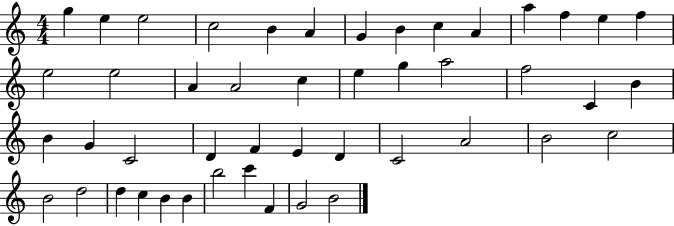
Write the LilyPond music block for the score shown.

{
  \clef treble
  \numericTimeSignature
  \time 4/4
  \key c \major
  g''4 e''4 e''2 | c''2 b'4 a'4 | g'4 b'4 c''4 a'4 | a''4 f''4 e''4 f''4 | \break e''2 e''2 | a'4 a'2 c''4 | e''4 g''4 a''2 | f''2 c'4 b'4 | \break b'4 g'4 c'2 | d'4 f'4 e'4 d'4 | c'2 a'2 | b'2 c''2 | \break b'2 d''2 | d''4 c''4 b'4 b'4 | b''2 c'''4 f'4 | g'2 b'2 | \break \bar "|."
}